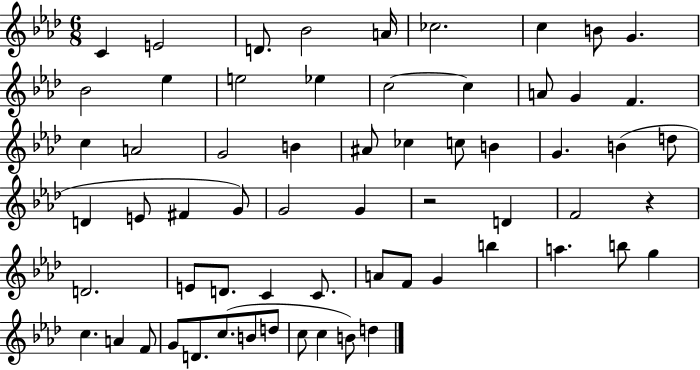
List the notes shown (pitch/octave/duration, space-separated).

C4/q E4/h D4/e. Bb4/h A4/s Cb5/h. C5/q B4/e G4/q. Bb4/h Eb5/q E5/h Eb5/q C5/h C5/q A4/e G4/q F4/q. C5/q A4/h G4/h B4/q A#4/e Cb5/q C5/e B4/q G4/q. B4/q D5/e D4/q E4/e F#4/q G4/e G4/h G4/q R/h D4/q F4/h R/q D4/h. E4/e D4/e. C4/q C4/e. A4/e F4/e G4/q B5/q A5/q. B5/e G5/q C5/q. A4/q F4/e G4/e D4/e. C5/e. B4/e D5/e C5/e C5/q B4/e D5/q